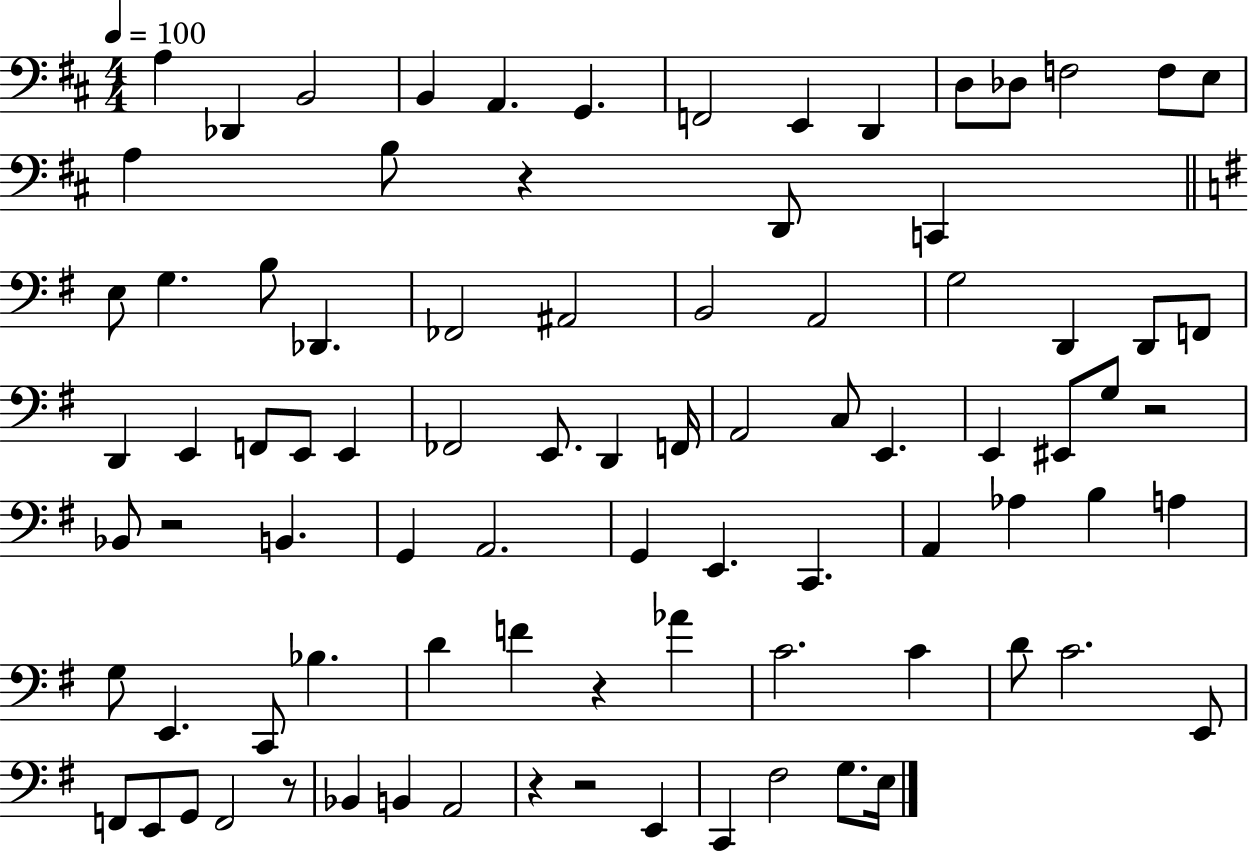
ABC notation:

X:1
T:
M:4/4
L:1/8
Q:1/4=100
K:D clef=bass
A,2 _D,,2 B,,4 | B,,2 A,,3 G,,3 | =F,,4 E,,2 D,,2 | D, _D, =F,4 =F, E, |
A,2 B, z2 D,, =C,,2 ||
K:G clef=bass
E, G,3 B, _D,,3 | _F,,4 ^A,,4 | B,,4 A,,4 | G,4 D,,2 D,, =F,, |
D,,2 E,,2 =F,, E,, E,,2 | _F,,4 E,,3/2 D,,2 =F,,/2 | A,,4 C, E,,3 | E,,2 ^E,, G, z4 |
_B,, z4 =B,,3 | G,,2 A,,6 | G,,2 E,,3 C,,3 | A,,2 _A,2 B,2 =A,2 |
G, E,,3 C,, _B,3 | D2 =F2 z2 _A2 | C6 C2 | D C6 E,, |
=F,, E,, G,, =F,,4 z | _B,,2 =B,,2 A,,4 | z2 z4 E,,2 | C,,2 F,4 G,3/2 E,/2 |]